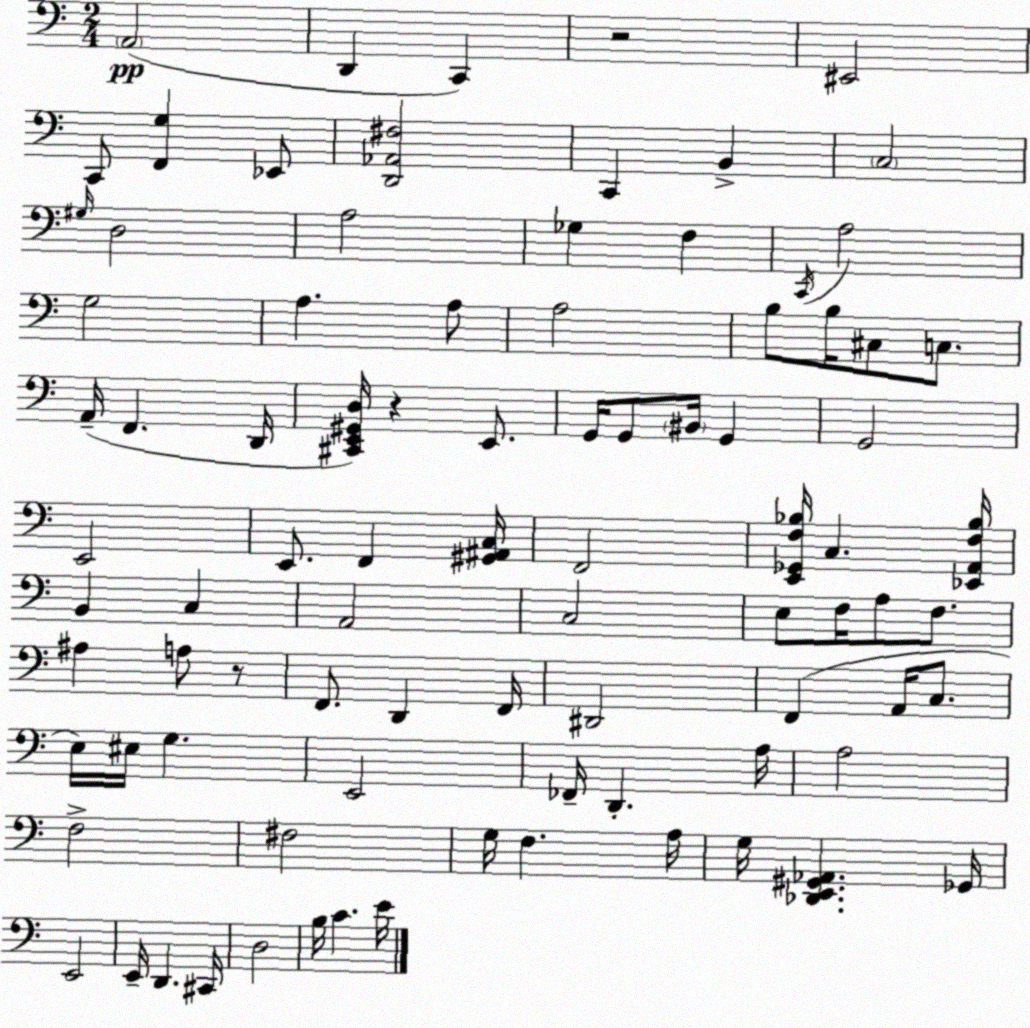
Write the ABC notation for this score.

X:1
T:
M:2/4
L:1/8
K:Am clef=bass
(!pp!A,,4 | D,,2 C,,2) | z4 | ^E,,4 |
C,, [F,,G,]2 _E,, | [D,,_A,,^F,]4 | C,,2 !accent!B,,2 | C,4 |
{^G,/2} D,4 | A,4 | _G,2 F,2 | {/C,,/2} A,4 |
G,4 | A,3 A, | A,4 | B, B,/2 ^C, =C,3/2 |
(!tenuto!A,,/2 F,,3 D,,/2 | [^C,,E,,^G,,D,]/2) z2 E,,3/2 | G,,/2 G,, ^B,,/2 G,,2 | G,,4 |
E,,4 | E,,3/2 F,,2 [^G,,^A,,C,]/2 | F,,4 | [E,,_G,,F,_B,]/2 C,3 [_E,,A,,F,_B,]/2 |
B,,2 C,2 | A,,4 | C,4 | E, F,/2 A, F,3/2 |
^A,2 =A, z | F,,3/2 D,,2 F,,/2 | ^D,,4 | (F,,2 A,,/2 C,3/2 |
E,/2) ^E,/2 G,3 | E,,4 | !tenuto!_F,,/2 .D,,3 A,/2 | A,4 |
!accent!F,4 | ^F,4 | G,/2 F,3 A,/2 | G,/2 [_D,,E,,^G,,_A,,]3 _G,,/2 |
E,,4 | !tenuto!E,,/2 D,,3 ^C,,/2 | D,4 | B,/2 C3 E/2 |]